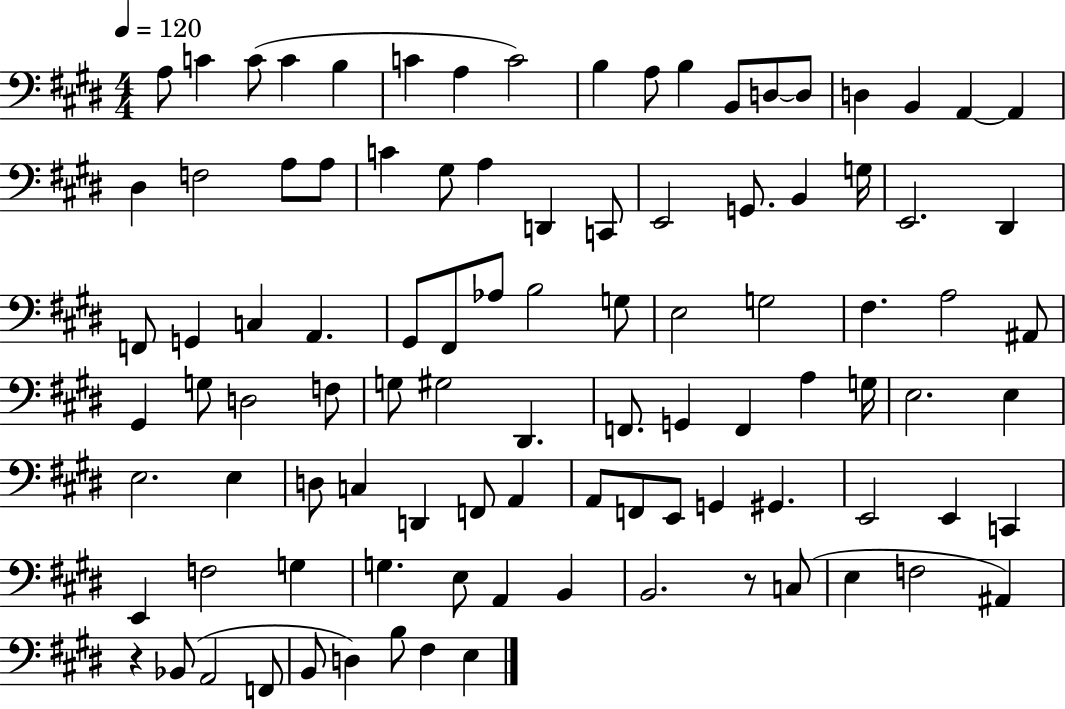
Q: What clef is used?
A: bass